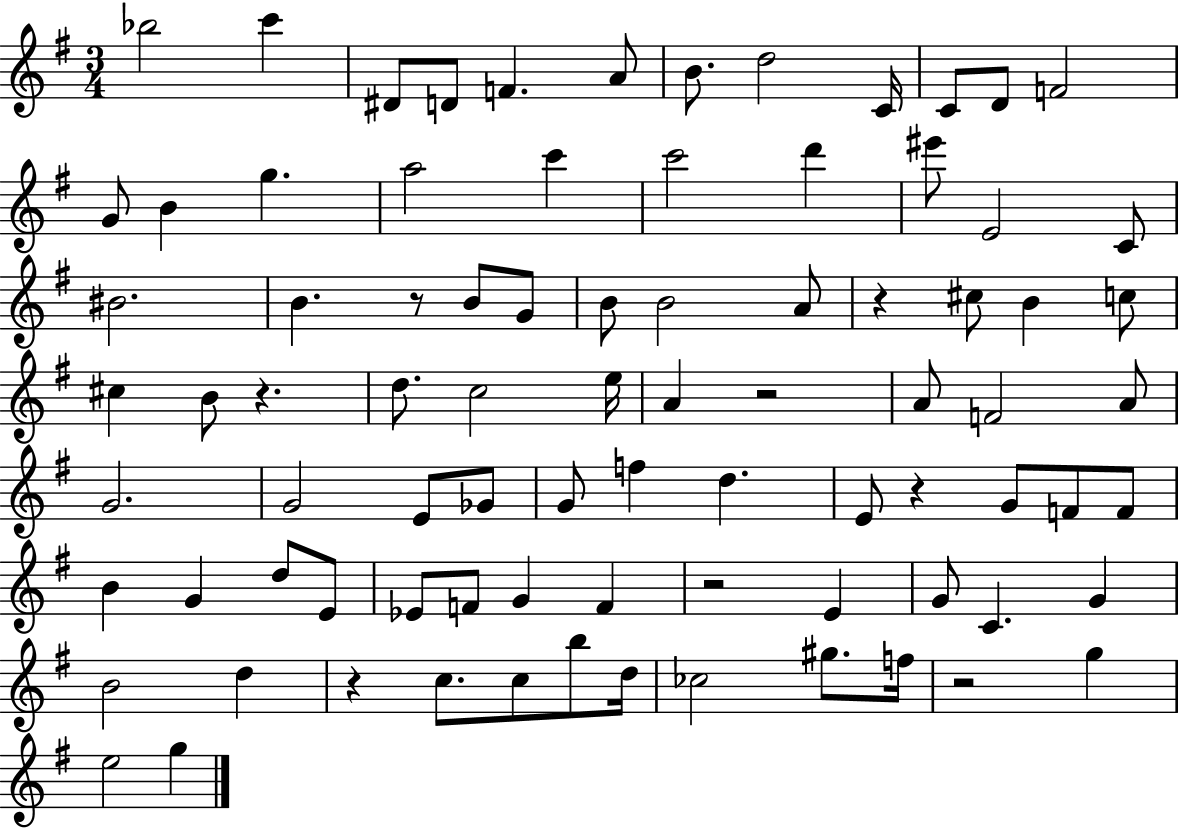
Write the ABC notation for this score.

X:1
T:
M:3/4
L:1/8
K:G
_b4 c'2 | ^D =D =F3 A | B3/2 d4 C/2 | C D =F4 |
G B2 g3 | a4 c'2 | c'4 d'2 | ^e' =E4 C |
^B6 | B3 z B G | B B4 A | z2 ^c B2 =c |
^c2 B z3 | d3/2 c4 e/2 | A2 z4 | A =F4 A |
G6 | G4 E _G | G =f2 d3 | E z2 G =F =F |
B2 G2 d E | _E =F G2 =F2 | z4 E2 | G C3 G2 |
B4 d2 | z2 c3/2 c b d/2 | _c4 ^g3/2 =f/2 | z4 g2 |
e4 g2 |]